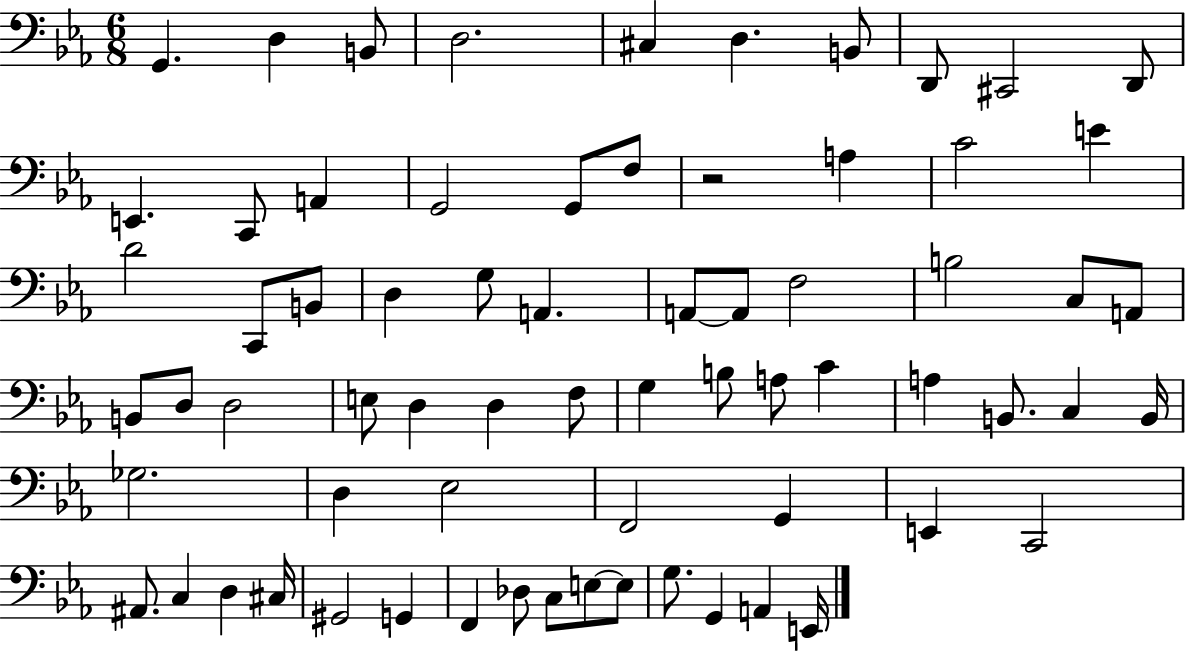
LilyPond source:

{
  \clef bass
  \numericTimeSignature
  \time 6/8
  \key ees \major
  g,4. d4 b,8 | d2. | cis4 d4. b,8 | d,8 cis,2 d,8 | \break e,4. c,8 a,4 | g,2 g,8 f8 | r2 a4 | c'2 e'4 | \break d'2 c,8 b,8 | d4 g8 a,4. | a,8~ a,8 f2 | b2 c8 a,8 | \break b,8 d8 d2 | e8 d4 d4 f8 | g4 b8 a8 c'4 | a4 b,8. c4 b,16 | \break ges2. | d4 ees2 | f,2 g,4 | e,4 c,2 | \break ais,8. c4 d4 cis16 | gis,2 g,4 | f,4 des8 c8 e8~ e8 | g8. g,4 a,4 e,16 | \break \bar "|."
}